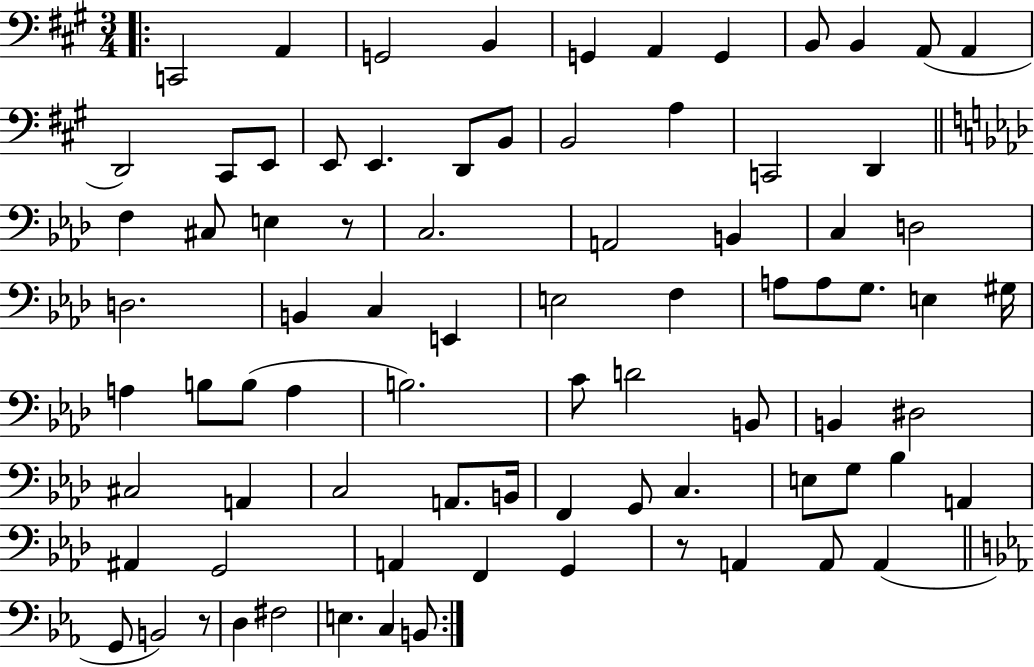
X:1
T:
M:3/4
L:1/8
K:A clef=bass
|: =C,,4 A,,2 | =G,,4 B,,2 | =G,,2 A,,2 =G,,2 | B,, B,,2 (A,, A,,2 |
D,,4) C,, E,, | E,, E,,3 D,, B,, | B,,4 A,2 | =C,,4 D,,2 ||
K:Ab clef=bass
F,2 ^C, =E,2 z | C,6 | =A,,4 =B,,2 | C,2 =D,4 |
=D,6 | =B,,2 C,2 =E,,2 | =E,4 F,2 | =A, =A, G,3/2 =E,2 ^G,/2 |
=A,2 =B, (=B, =A,2 | =B,6) | C =D4 =B,, | =B,,2 ^D,4 |
^C,4 =A,,2 | C,4 =A,,3/2 =B,,/2 | F,,2 G,, C,3 | =E, G, B,2 =A,,2 |
^A,,2 G,,4 | =A,,2 F,,2 G,,2 | z =A,,2 =A,, (=A,,2 ||
K:Eb clef=bass
G,, =B,,4) z | D,2 ^F,4 | =E,3 C,2 =B,, :|